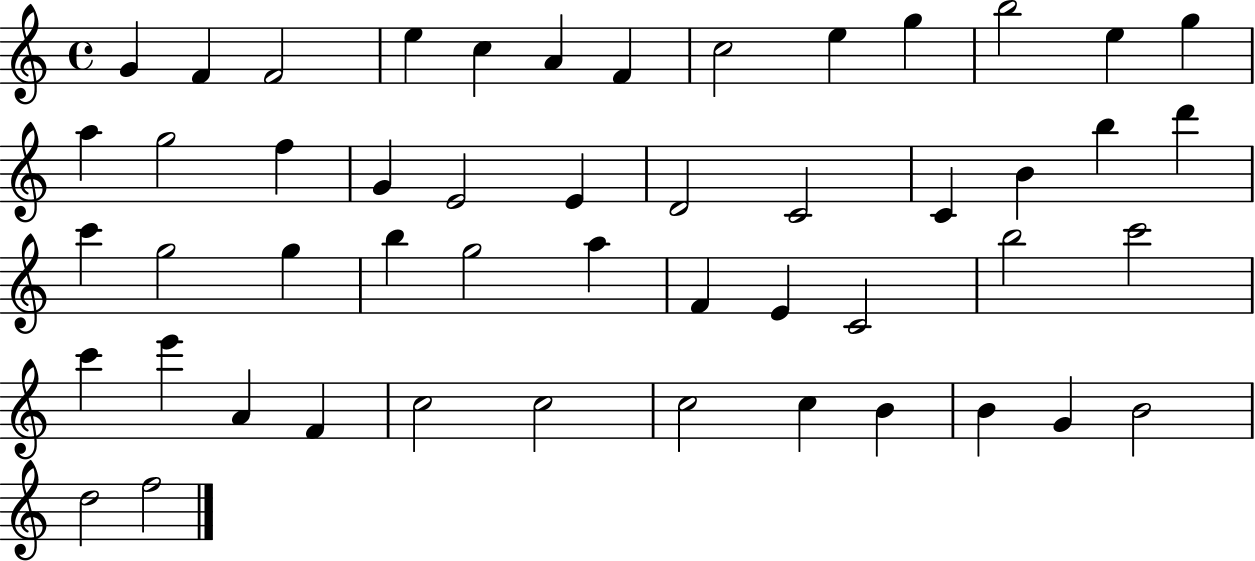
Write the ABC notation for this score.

X:1
T:
M:C
L:1/8
K:C
G2 F2 F4 | e2 c2 A2 F2 | c4 e2 g2 | b4 e2 g2 |
a2 g4 f2 | G2 E4 E2 | D4 C4 | C2 B2 b2 d'2 |
c'2 g4 g2 | b2 g4 a2 | F2 E2 C4 | b4 c'4 |
c'2 e'2 A2 F2 | c4 c4 | c4 c2 B2 | B2 G2 B4 |
d4 f4 |]